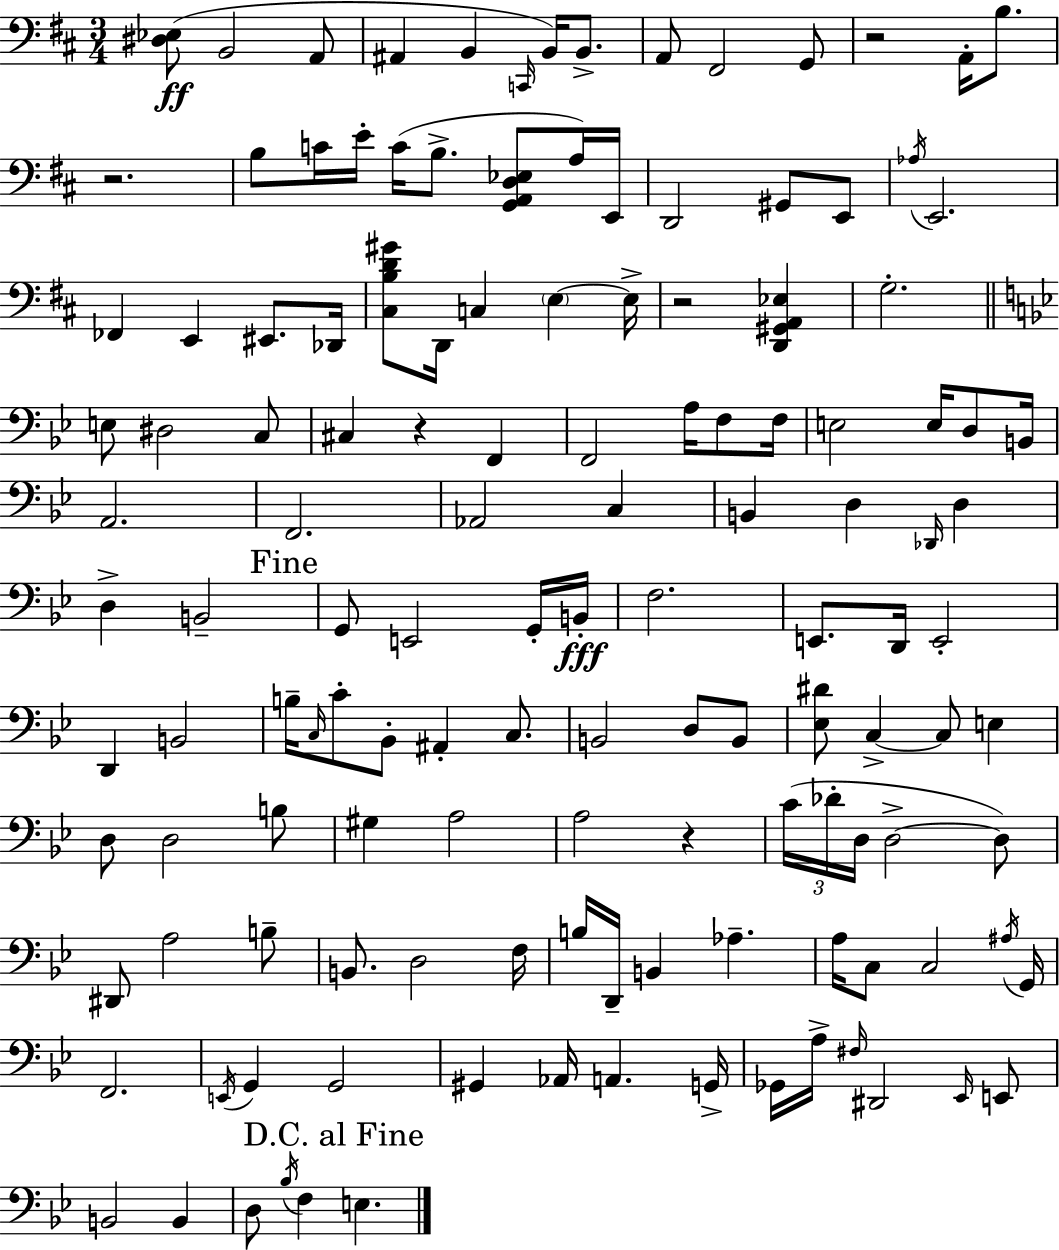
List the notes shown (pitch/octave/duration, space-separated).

[D#3,Eb3]/e B2/h A2/e A#2/q B2/q {C2/s} B2/s B2/e. A2/e F#2/h G2/e R/h A2/s B3/e. R/h. B3/e C4/s E4/s C4/s B3/e. [G2,A2,D3,Eb3]/e A3/s E2/s D2/h G#2/e E2/e {Ab3/s} E2/h. Fb2/q E2/q E#2/e. Db2/s [C#3,B3,D4,G#4]/e D2/s C3/q E3/q E3/s R/h [D2,G#2,A2,Eb3]/q G3/h. E3/e D#3/h C3/e C#3/q R/q F2/q F2/h A3/s F3/e F3/s E3/h E3/s D3/e B2/s A2/h. F2/h. Ab2/h C3/q B2/q D3/q {Db2/s} D3/q D3/q B2/h G2/e E2/h G2/s B2/s F3/h. E2/e. D2/s E2/h D2/q B2/h B3/s {C3/s} C4/e Bb2/e A#2/q C3/e. B2/h D3/e B2/e [Eb3,D#4]/e C3/q C3/e E3/q D3/e D3/h B3/e G#3/q A3/h A3/h R/q 3(C4/s Db4/s D3/s) D3/h D3/e D#2/e A3/h B3/e B2/e. D3/h F3/s B3/s D2/s B2/q Ab3/q. A3/s C3/e C3/h {A#3/s} G2/s F2/h. {E2/s} G2/q G2/h G#2/q Ab2/s A2/q. G2/s Gb2/s A3/s {F#3/s} D#2/h {Eb2/s} E2/e B2/h B2/q D3/e {Bb3/s} F3/q E3/q.